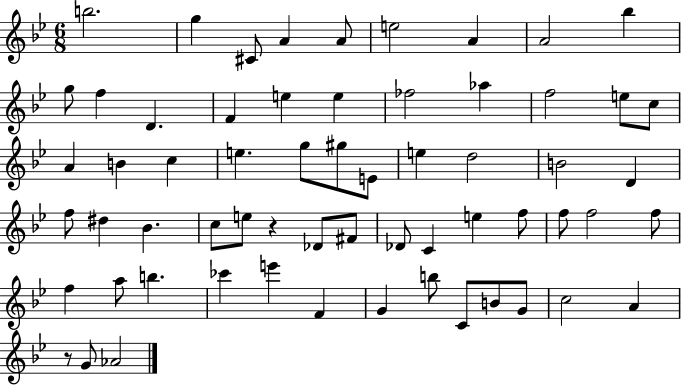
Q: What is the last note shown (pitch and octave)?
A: Ab4